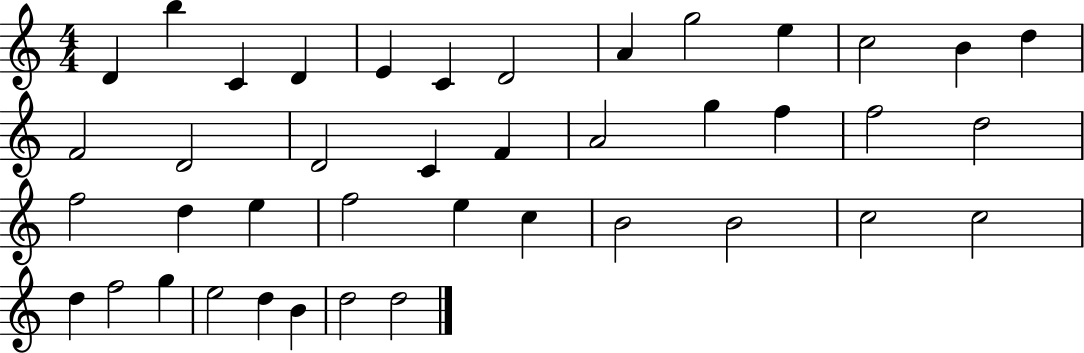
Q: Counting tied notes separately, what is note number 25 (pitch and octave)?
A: D5